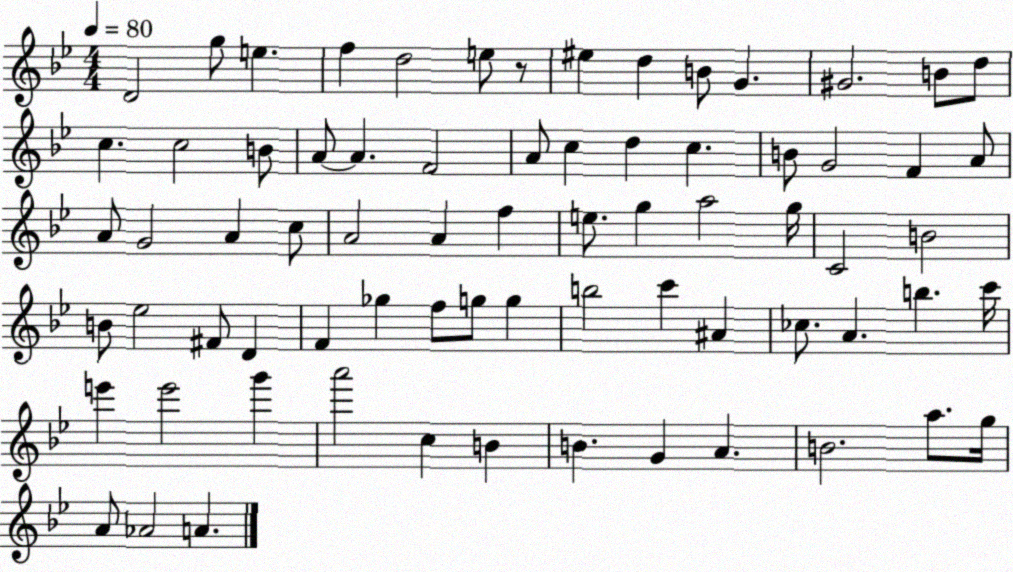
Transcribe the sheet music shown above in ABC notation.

X:1
T:
M:4/4
L:1/8
Q:1/4=80
K:Bb
D4 g =e3 | f2 d4 =e z | ^e2 d2 =B G3 | ^G6 =B d |
c3 c4 =B | A- A3 F4 | A c2 d2 c3 | =B G4 F2 A |
A G4 A2 c | A4 A2 f2 | =e3/2 g2 a4 g/2 | C4 =B4 |
=B e4 ^F D2 | F2 _g2 f =g =g2 | =b4 c'2 ^A2 | _c3/2 A3 =b3 =c'/2 |
=e'2 =e'4 g'2 | a'4 c2 =B2 | =B3 G2 A3 | =B6 a3/2 g/2 |
A _A4 =A3 |]